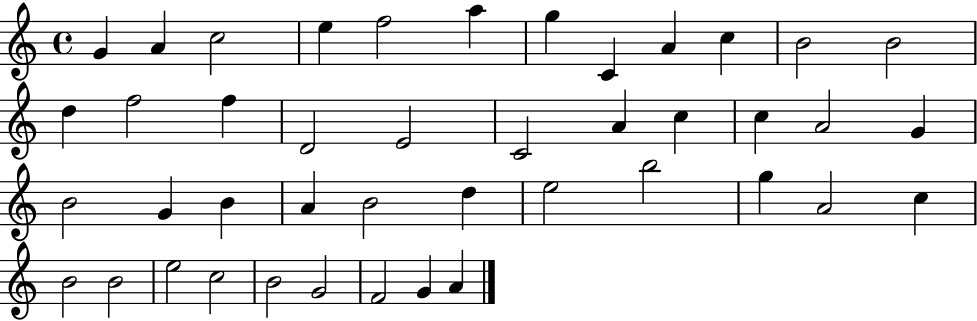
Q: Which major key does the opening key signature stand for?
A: C major